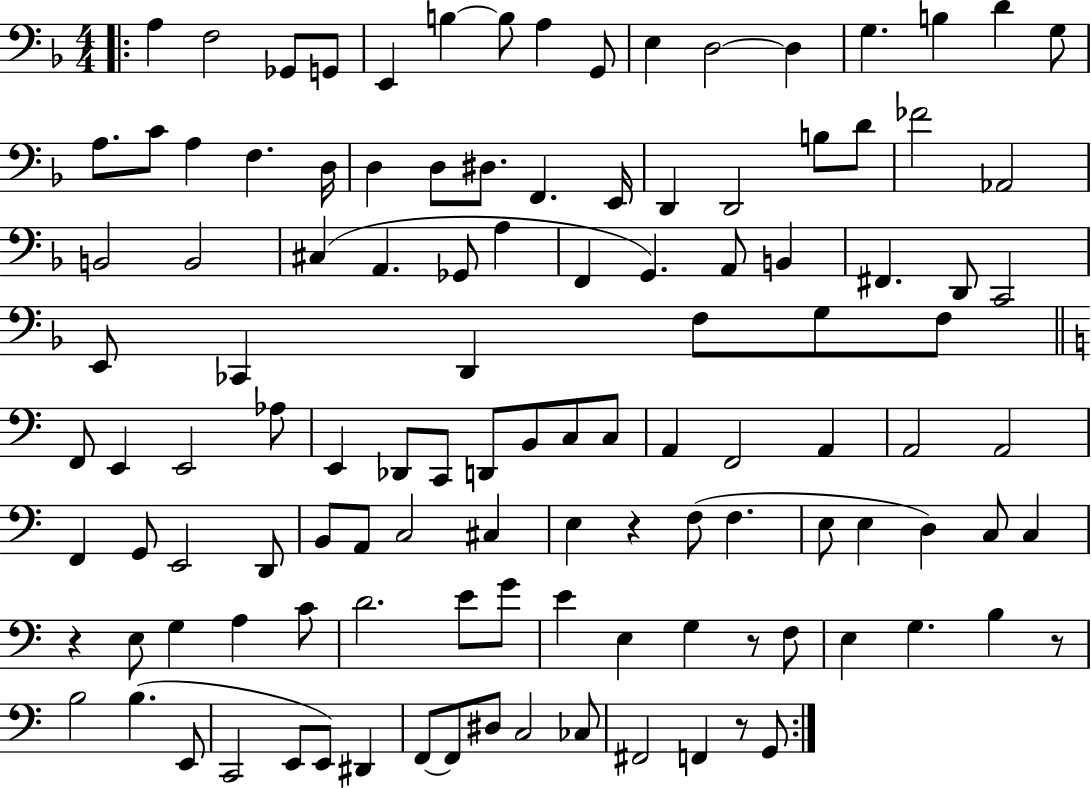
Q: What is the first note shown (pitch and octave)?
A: A3